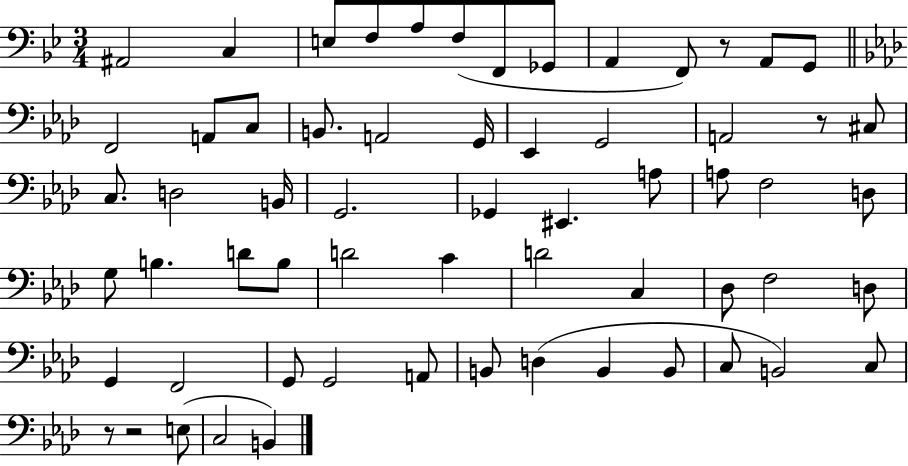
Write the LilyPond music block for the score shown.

{
  \clef bass
  \numericTimeSignature
  \time 3/4
  \key bes \major
  ais,2 c4 | e8 f8 a8 f8( f,8 ges,8 | a,4 f,8) r8 a,8 g,8 | \bar "||" \break \key f \minor f,2 a,8 c8 | b,8. a,2 g,16 | ees,4 g,2 | a,2 r8 cis8 | \break c8. d2 b,16 | g,2. | ges,4 eis,4. a8 | a8 f2 d8 | \break g8 b4. d'8 b8 | d'2 c'4 | d'2 c4 | des8 f2 d8 | \break g,4 f,2 | g,8 g,2 a,8 | b,8 d4( b,4 b,8 | c8 b,2) c8 | \break r8 r2 e8( | c2 b,4) | \bar "|."
}